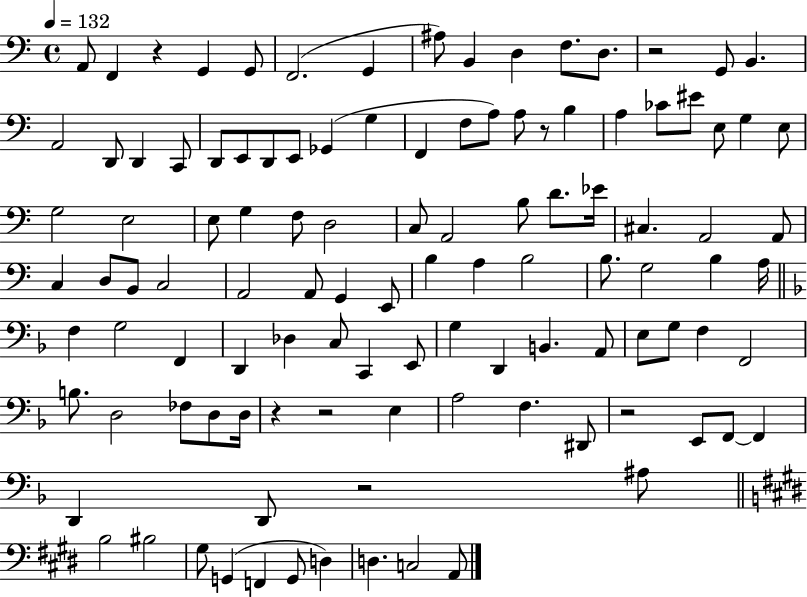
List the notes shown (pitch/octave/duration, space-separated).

A2/e F2/q R/q G2/q G2/e F2/h. G2/q A#3/e B2/q D3/q F3/e. D3/e. R/h G2/e B2/q. A2/h D2/e D2/q C2/e D2/e E2/e D2/e E2/e Gb2/q G3/q F2/q F3/e A3/e A3/e R/e B3/q A3/q Cb4/e E#4/e E3/e G3/q E3/e G3/h E3/h E3/e G3/q F3/e D3/h C3/e A2/h B3/e D4/e. Eb4/s C#3/q. A2/h A2/e C3/q D3/e B2/e C3/h A2/h A2/e G2/q E2/e B3/q A3/q B3/h B3/e. G3/h B3/q A3/s F3/q G3/h F2/q D2/q Db3/q C3/e C2/q E2/e G3/q D2/q B2/q. A2/e E3/e G3/e F3/q F2/h B3/e. D3/h Fb3/e D3/e D3/s R/q R/h E3/q A3/h F3/q. D#2/e R/h E2/e F2/e F2/q D2/q D2/e R/h A#3/e B3/h B#3/h G#3/e G2/q F2/q G2/e D3/q D3/q. C3/h A2/e